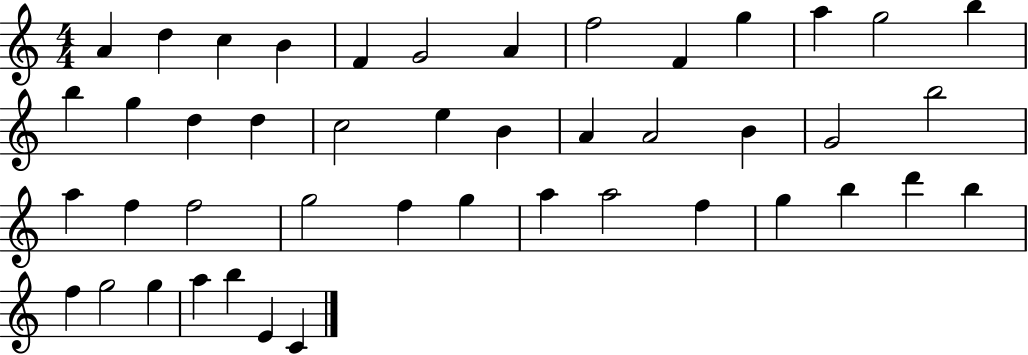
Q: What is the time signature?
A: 4/4